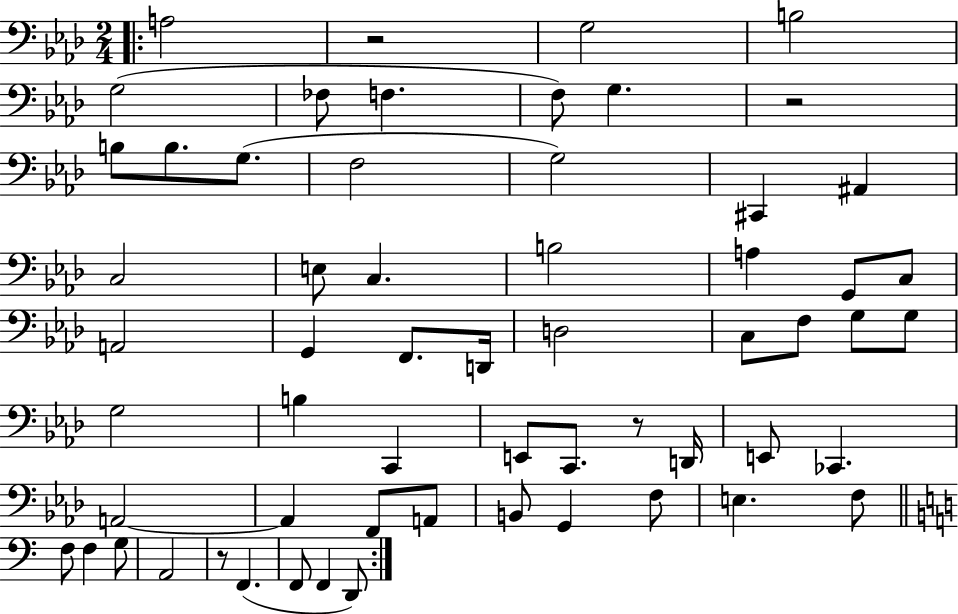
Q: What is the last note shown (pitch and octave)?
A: D2